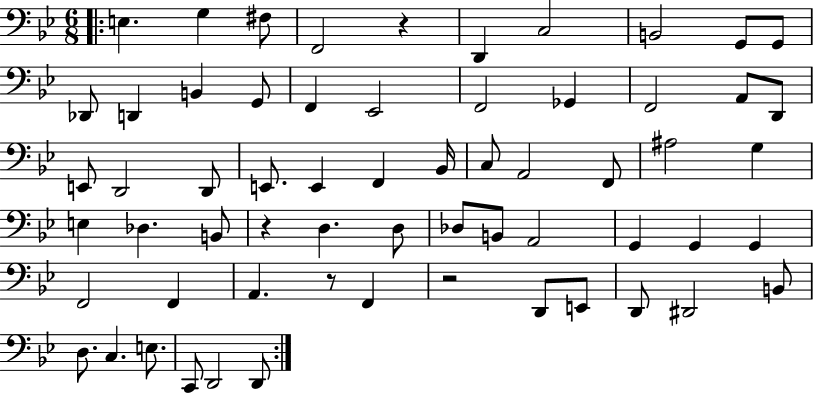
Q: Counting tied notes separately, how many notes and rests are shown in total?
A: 62